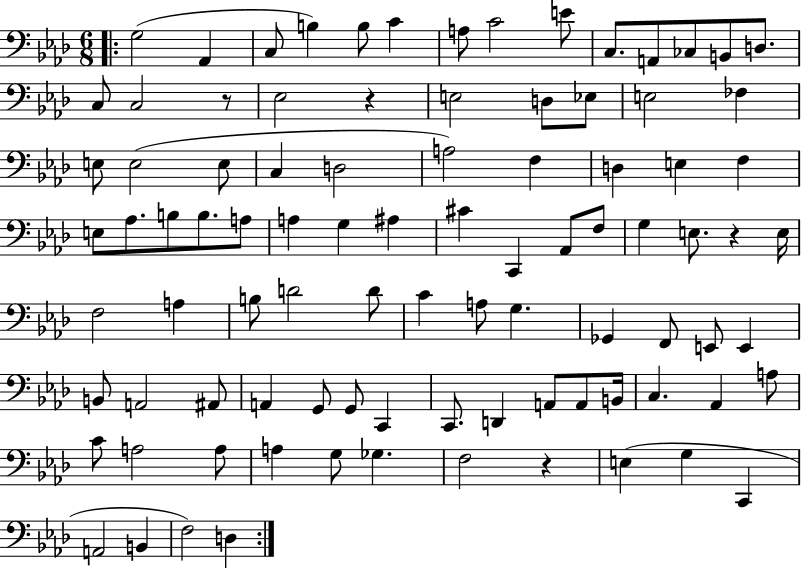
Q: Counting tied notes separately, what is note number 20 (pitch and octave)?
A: Eb3